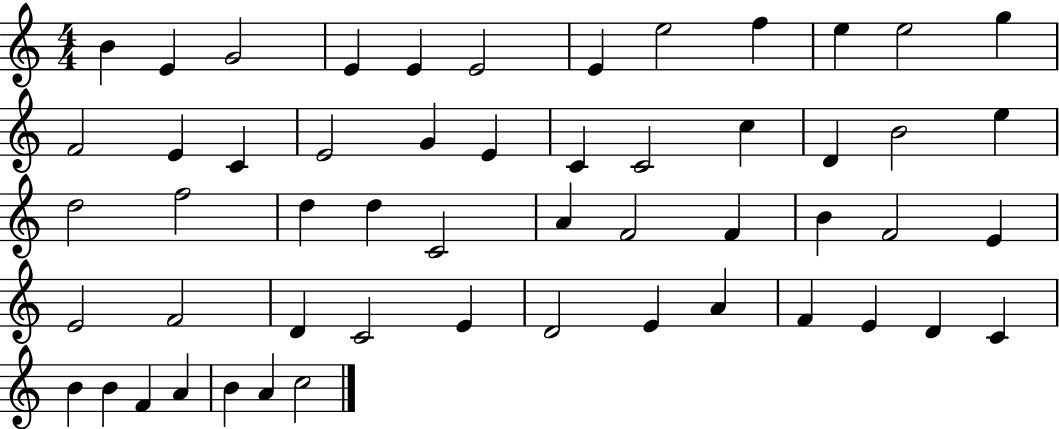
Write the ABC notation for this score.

X:1
T:
M:4/4
L:1/8
K:C
B2 E2 G4 | E2 E2 E4 | E2 e4 f2 | e2 e4 g2 |
F4 E2 C2 | E4 G2 E2 | C2 C4 c2 | D2 B4 e2 |
d4 f4 | d2 d2 C4 | A2 F4 F2 | B2 F4 E2 |
E4 F4 | D2 C4 E2 | D4 E2 A2 | F2 E2 D2 C2 |
B2 B2 F2 A2 | B2 A2 c4 |]